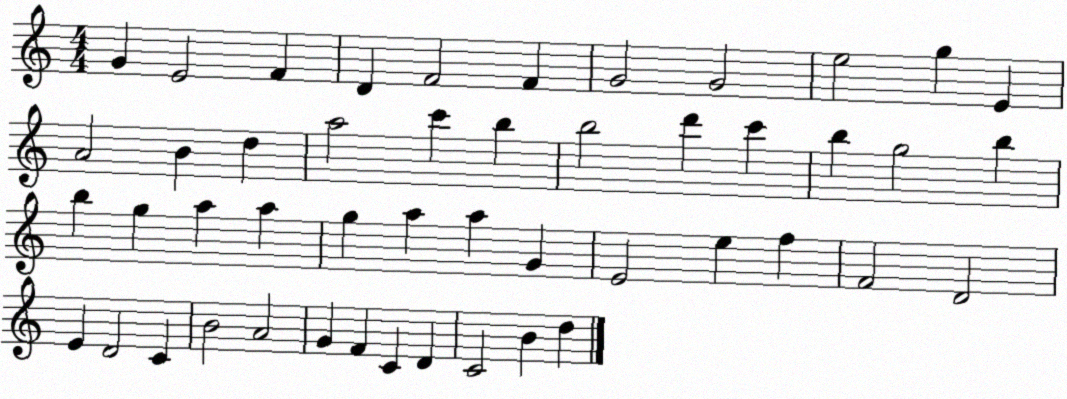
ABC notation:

X:1
T:
M:4/4
L:1/8
K:C
G2 E4 F2 | D2 F4 F2 | G4 G4 | e4 g2 E2 |
A4 B2 d2 | a4 c'2 b2 | b4 d'2 c'2 | b2 g4 b2 |
b2 g2 a2 a2 | g2 a2 a2 G2 | E4 e2 f2 | F4 D4 |
E2 D4 C2 | B4 A4 | G2 F2 C2 D2 | C4 B2 d2 |]